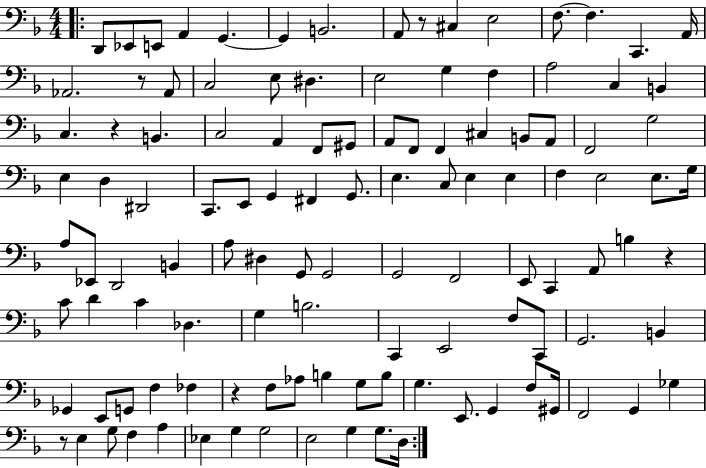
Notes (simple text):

D2/e Eb2/e E2/e A2/q G2/q. G2/q B2/h. A2/e R/e C#3/q E3/h F3/e. F3/q. C2/q. A2/s Ab2/h. R/e Ab2/e C3/h E3/e D#3/q. E3/h G3/q F3/q A3/h C3/q B2/q C3/q. R/q B2/q. C3/h A2/q F2/e G#2/e A2/e F2/e F2/q C#3/q B2/e A2/e F2/h G3/h E3/q D3/q D#2/h C2/e. E2/e G2/q F#2/q G2/e. E3/q. C3/e E3/q E3/q F3/q E3/h E3/e. G3/s A3/e Eb2/e D2/h B2/q A3/e D#3/q G2/e G2/h G2/h F2/h E2/e C2/q A2/e B3/q R/q C4/e D4/q C4/q Db3/q. G3/q B3/h. C2/q E2/h F3/e C2/e G2/h. B2/q Gb2/q E2/e G2/e F3/q Fb3/q R/q F3/e Ab3/e B3/q G3/e B3/e G3/q. E2/e. G2/q F3/e G#2/s F2/h G2/q Gb3/q R/e E3/q G3/e F3/q A3/q Eb3/q G3/q G3/h E3/h G3/q G3/e. D3/s